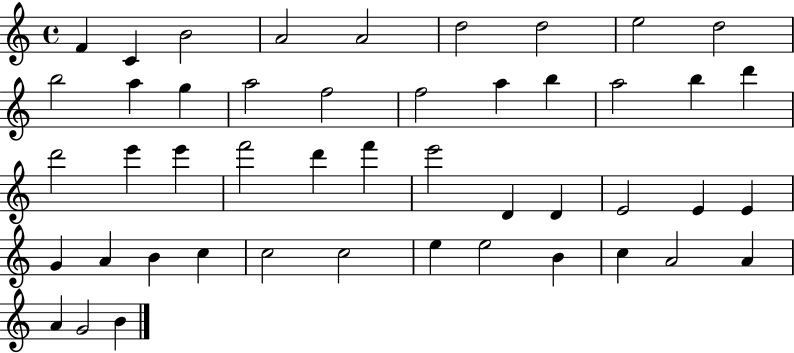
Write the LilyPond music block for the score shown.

{
  \clef treble
  \time 4/4
  \defaultTimeSignature
  \key c \major
  f'4 c'4 b'2 | a'2 a'2 | d''2 d''2 | e''2 d''2 | \break b''2 a''4 g''4 | a''2 f''2 | f''2 a''4 b''4 | a''2 b''4 d'''4 | \break d'''2 e'''4 e'''4 | f'''2 d'''4 f'''4 | e'''2 d'4 d'4 | e'2 e'4 e'4 | \break g'4 a'4 b'4 c''4 | c''2 c''2 | e''4 e''2 b'4 | c''4 a'2 a'4 | \break a'4 g'2 b'4 | \bar "|."
}